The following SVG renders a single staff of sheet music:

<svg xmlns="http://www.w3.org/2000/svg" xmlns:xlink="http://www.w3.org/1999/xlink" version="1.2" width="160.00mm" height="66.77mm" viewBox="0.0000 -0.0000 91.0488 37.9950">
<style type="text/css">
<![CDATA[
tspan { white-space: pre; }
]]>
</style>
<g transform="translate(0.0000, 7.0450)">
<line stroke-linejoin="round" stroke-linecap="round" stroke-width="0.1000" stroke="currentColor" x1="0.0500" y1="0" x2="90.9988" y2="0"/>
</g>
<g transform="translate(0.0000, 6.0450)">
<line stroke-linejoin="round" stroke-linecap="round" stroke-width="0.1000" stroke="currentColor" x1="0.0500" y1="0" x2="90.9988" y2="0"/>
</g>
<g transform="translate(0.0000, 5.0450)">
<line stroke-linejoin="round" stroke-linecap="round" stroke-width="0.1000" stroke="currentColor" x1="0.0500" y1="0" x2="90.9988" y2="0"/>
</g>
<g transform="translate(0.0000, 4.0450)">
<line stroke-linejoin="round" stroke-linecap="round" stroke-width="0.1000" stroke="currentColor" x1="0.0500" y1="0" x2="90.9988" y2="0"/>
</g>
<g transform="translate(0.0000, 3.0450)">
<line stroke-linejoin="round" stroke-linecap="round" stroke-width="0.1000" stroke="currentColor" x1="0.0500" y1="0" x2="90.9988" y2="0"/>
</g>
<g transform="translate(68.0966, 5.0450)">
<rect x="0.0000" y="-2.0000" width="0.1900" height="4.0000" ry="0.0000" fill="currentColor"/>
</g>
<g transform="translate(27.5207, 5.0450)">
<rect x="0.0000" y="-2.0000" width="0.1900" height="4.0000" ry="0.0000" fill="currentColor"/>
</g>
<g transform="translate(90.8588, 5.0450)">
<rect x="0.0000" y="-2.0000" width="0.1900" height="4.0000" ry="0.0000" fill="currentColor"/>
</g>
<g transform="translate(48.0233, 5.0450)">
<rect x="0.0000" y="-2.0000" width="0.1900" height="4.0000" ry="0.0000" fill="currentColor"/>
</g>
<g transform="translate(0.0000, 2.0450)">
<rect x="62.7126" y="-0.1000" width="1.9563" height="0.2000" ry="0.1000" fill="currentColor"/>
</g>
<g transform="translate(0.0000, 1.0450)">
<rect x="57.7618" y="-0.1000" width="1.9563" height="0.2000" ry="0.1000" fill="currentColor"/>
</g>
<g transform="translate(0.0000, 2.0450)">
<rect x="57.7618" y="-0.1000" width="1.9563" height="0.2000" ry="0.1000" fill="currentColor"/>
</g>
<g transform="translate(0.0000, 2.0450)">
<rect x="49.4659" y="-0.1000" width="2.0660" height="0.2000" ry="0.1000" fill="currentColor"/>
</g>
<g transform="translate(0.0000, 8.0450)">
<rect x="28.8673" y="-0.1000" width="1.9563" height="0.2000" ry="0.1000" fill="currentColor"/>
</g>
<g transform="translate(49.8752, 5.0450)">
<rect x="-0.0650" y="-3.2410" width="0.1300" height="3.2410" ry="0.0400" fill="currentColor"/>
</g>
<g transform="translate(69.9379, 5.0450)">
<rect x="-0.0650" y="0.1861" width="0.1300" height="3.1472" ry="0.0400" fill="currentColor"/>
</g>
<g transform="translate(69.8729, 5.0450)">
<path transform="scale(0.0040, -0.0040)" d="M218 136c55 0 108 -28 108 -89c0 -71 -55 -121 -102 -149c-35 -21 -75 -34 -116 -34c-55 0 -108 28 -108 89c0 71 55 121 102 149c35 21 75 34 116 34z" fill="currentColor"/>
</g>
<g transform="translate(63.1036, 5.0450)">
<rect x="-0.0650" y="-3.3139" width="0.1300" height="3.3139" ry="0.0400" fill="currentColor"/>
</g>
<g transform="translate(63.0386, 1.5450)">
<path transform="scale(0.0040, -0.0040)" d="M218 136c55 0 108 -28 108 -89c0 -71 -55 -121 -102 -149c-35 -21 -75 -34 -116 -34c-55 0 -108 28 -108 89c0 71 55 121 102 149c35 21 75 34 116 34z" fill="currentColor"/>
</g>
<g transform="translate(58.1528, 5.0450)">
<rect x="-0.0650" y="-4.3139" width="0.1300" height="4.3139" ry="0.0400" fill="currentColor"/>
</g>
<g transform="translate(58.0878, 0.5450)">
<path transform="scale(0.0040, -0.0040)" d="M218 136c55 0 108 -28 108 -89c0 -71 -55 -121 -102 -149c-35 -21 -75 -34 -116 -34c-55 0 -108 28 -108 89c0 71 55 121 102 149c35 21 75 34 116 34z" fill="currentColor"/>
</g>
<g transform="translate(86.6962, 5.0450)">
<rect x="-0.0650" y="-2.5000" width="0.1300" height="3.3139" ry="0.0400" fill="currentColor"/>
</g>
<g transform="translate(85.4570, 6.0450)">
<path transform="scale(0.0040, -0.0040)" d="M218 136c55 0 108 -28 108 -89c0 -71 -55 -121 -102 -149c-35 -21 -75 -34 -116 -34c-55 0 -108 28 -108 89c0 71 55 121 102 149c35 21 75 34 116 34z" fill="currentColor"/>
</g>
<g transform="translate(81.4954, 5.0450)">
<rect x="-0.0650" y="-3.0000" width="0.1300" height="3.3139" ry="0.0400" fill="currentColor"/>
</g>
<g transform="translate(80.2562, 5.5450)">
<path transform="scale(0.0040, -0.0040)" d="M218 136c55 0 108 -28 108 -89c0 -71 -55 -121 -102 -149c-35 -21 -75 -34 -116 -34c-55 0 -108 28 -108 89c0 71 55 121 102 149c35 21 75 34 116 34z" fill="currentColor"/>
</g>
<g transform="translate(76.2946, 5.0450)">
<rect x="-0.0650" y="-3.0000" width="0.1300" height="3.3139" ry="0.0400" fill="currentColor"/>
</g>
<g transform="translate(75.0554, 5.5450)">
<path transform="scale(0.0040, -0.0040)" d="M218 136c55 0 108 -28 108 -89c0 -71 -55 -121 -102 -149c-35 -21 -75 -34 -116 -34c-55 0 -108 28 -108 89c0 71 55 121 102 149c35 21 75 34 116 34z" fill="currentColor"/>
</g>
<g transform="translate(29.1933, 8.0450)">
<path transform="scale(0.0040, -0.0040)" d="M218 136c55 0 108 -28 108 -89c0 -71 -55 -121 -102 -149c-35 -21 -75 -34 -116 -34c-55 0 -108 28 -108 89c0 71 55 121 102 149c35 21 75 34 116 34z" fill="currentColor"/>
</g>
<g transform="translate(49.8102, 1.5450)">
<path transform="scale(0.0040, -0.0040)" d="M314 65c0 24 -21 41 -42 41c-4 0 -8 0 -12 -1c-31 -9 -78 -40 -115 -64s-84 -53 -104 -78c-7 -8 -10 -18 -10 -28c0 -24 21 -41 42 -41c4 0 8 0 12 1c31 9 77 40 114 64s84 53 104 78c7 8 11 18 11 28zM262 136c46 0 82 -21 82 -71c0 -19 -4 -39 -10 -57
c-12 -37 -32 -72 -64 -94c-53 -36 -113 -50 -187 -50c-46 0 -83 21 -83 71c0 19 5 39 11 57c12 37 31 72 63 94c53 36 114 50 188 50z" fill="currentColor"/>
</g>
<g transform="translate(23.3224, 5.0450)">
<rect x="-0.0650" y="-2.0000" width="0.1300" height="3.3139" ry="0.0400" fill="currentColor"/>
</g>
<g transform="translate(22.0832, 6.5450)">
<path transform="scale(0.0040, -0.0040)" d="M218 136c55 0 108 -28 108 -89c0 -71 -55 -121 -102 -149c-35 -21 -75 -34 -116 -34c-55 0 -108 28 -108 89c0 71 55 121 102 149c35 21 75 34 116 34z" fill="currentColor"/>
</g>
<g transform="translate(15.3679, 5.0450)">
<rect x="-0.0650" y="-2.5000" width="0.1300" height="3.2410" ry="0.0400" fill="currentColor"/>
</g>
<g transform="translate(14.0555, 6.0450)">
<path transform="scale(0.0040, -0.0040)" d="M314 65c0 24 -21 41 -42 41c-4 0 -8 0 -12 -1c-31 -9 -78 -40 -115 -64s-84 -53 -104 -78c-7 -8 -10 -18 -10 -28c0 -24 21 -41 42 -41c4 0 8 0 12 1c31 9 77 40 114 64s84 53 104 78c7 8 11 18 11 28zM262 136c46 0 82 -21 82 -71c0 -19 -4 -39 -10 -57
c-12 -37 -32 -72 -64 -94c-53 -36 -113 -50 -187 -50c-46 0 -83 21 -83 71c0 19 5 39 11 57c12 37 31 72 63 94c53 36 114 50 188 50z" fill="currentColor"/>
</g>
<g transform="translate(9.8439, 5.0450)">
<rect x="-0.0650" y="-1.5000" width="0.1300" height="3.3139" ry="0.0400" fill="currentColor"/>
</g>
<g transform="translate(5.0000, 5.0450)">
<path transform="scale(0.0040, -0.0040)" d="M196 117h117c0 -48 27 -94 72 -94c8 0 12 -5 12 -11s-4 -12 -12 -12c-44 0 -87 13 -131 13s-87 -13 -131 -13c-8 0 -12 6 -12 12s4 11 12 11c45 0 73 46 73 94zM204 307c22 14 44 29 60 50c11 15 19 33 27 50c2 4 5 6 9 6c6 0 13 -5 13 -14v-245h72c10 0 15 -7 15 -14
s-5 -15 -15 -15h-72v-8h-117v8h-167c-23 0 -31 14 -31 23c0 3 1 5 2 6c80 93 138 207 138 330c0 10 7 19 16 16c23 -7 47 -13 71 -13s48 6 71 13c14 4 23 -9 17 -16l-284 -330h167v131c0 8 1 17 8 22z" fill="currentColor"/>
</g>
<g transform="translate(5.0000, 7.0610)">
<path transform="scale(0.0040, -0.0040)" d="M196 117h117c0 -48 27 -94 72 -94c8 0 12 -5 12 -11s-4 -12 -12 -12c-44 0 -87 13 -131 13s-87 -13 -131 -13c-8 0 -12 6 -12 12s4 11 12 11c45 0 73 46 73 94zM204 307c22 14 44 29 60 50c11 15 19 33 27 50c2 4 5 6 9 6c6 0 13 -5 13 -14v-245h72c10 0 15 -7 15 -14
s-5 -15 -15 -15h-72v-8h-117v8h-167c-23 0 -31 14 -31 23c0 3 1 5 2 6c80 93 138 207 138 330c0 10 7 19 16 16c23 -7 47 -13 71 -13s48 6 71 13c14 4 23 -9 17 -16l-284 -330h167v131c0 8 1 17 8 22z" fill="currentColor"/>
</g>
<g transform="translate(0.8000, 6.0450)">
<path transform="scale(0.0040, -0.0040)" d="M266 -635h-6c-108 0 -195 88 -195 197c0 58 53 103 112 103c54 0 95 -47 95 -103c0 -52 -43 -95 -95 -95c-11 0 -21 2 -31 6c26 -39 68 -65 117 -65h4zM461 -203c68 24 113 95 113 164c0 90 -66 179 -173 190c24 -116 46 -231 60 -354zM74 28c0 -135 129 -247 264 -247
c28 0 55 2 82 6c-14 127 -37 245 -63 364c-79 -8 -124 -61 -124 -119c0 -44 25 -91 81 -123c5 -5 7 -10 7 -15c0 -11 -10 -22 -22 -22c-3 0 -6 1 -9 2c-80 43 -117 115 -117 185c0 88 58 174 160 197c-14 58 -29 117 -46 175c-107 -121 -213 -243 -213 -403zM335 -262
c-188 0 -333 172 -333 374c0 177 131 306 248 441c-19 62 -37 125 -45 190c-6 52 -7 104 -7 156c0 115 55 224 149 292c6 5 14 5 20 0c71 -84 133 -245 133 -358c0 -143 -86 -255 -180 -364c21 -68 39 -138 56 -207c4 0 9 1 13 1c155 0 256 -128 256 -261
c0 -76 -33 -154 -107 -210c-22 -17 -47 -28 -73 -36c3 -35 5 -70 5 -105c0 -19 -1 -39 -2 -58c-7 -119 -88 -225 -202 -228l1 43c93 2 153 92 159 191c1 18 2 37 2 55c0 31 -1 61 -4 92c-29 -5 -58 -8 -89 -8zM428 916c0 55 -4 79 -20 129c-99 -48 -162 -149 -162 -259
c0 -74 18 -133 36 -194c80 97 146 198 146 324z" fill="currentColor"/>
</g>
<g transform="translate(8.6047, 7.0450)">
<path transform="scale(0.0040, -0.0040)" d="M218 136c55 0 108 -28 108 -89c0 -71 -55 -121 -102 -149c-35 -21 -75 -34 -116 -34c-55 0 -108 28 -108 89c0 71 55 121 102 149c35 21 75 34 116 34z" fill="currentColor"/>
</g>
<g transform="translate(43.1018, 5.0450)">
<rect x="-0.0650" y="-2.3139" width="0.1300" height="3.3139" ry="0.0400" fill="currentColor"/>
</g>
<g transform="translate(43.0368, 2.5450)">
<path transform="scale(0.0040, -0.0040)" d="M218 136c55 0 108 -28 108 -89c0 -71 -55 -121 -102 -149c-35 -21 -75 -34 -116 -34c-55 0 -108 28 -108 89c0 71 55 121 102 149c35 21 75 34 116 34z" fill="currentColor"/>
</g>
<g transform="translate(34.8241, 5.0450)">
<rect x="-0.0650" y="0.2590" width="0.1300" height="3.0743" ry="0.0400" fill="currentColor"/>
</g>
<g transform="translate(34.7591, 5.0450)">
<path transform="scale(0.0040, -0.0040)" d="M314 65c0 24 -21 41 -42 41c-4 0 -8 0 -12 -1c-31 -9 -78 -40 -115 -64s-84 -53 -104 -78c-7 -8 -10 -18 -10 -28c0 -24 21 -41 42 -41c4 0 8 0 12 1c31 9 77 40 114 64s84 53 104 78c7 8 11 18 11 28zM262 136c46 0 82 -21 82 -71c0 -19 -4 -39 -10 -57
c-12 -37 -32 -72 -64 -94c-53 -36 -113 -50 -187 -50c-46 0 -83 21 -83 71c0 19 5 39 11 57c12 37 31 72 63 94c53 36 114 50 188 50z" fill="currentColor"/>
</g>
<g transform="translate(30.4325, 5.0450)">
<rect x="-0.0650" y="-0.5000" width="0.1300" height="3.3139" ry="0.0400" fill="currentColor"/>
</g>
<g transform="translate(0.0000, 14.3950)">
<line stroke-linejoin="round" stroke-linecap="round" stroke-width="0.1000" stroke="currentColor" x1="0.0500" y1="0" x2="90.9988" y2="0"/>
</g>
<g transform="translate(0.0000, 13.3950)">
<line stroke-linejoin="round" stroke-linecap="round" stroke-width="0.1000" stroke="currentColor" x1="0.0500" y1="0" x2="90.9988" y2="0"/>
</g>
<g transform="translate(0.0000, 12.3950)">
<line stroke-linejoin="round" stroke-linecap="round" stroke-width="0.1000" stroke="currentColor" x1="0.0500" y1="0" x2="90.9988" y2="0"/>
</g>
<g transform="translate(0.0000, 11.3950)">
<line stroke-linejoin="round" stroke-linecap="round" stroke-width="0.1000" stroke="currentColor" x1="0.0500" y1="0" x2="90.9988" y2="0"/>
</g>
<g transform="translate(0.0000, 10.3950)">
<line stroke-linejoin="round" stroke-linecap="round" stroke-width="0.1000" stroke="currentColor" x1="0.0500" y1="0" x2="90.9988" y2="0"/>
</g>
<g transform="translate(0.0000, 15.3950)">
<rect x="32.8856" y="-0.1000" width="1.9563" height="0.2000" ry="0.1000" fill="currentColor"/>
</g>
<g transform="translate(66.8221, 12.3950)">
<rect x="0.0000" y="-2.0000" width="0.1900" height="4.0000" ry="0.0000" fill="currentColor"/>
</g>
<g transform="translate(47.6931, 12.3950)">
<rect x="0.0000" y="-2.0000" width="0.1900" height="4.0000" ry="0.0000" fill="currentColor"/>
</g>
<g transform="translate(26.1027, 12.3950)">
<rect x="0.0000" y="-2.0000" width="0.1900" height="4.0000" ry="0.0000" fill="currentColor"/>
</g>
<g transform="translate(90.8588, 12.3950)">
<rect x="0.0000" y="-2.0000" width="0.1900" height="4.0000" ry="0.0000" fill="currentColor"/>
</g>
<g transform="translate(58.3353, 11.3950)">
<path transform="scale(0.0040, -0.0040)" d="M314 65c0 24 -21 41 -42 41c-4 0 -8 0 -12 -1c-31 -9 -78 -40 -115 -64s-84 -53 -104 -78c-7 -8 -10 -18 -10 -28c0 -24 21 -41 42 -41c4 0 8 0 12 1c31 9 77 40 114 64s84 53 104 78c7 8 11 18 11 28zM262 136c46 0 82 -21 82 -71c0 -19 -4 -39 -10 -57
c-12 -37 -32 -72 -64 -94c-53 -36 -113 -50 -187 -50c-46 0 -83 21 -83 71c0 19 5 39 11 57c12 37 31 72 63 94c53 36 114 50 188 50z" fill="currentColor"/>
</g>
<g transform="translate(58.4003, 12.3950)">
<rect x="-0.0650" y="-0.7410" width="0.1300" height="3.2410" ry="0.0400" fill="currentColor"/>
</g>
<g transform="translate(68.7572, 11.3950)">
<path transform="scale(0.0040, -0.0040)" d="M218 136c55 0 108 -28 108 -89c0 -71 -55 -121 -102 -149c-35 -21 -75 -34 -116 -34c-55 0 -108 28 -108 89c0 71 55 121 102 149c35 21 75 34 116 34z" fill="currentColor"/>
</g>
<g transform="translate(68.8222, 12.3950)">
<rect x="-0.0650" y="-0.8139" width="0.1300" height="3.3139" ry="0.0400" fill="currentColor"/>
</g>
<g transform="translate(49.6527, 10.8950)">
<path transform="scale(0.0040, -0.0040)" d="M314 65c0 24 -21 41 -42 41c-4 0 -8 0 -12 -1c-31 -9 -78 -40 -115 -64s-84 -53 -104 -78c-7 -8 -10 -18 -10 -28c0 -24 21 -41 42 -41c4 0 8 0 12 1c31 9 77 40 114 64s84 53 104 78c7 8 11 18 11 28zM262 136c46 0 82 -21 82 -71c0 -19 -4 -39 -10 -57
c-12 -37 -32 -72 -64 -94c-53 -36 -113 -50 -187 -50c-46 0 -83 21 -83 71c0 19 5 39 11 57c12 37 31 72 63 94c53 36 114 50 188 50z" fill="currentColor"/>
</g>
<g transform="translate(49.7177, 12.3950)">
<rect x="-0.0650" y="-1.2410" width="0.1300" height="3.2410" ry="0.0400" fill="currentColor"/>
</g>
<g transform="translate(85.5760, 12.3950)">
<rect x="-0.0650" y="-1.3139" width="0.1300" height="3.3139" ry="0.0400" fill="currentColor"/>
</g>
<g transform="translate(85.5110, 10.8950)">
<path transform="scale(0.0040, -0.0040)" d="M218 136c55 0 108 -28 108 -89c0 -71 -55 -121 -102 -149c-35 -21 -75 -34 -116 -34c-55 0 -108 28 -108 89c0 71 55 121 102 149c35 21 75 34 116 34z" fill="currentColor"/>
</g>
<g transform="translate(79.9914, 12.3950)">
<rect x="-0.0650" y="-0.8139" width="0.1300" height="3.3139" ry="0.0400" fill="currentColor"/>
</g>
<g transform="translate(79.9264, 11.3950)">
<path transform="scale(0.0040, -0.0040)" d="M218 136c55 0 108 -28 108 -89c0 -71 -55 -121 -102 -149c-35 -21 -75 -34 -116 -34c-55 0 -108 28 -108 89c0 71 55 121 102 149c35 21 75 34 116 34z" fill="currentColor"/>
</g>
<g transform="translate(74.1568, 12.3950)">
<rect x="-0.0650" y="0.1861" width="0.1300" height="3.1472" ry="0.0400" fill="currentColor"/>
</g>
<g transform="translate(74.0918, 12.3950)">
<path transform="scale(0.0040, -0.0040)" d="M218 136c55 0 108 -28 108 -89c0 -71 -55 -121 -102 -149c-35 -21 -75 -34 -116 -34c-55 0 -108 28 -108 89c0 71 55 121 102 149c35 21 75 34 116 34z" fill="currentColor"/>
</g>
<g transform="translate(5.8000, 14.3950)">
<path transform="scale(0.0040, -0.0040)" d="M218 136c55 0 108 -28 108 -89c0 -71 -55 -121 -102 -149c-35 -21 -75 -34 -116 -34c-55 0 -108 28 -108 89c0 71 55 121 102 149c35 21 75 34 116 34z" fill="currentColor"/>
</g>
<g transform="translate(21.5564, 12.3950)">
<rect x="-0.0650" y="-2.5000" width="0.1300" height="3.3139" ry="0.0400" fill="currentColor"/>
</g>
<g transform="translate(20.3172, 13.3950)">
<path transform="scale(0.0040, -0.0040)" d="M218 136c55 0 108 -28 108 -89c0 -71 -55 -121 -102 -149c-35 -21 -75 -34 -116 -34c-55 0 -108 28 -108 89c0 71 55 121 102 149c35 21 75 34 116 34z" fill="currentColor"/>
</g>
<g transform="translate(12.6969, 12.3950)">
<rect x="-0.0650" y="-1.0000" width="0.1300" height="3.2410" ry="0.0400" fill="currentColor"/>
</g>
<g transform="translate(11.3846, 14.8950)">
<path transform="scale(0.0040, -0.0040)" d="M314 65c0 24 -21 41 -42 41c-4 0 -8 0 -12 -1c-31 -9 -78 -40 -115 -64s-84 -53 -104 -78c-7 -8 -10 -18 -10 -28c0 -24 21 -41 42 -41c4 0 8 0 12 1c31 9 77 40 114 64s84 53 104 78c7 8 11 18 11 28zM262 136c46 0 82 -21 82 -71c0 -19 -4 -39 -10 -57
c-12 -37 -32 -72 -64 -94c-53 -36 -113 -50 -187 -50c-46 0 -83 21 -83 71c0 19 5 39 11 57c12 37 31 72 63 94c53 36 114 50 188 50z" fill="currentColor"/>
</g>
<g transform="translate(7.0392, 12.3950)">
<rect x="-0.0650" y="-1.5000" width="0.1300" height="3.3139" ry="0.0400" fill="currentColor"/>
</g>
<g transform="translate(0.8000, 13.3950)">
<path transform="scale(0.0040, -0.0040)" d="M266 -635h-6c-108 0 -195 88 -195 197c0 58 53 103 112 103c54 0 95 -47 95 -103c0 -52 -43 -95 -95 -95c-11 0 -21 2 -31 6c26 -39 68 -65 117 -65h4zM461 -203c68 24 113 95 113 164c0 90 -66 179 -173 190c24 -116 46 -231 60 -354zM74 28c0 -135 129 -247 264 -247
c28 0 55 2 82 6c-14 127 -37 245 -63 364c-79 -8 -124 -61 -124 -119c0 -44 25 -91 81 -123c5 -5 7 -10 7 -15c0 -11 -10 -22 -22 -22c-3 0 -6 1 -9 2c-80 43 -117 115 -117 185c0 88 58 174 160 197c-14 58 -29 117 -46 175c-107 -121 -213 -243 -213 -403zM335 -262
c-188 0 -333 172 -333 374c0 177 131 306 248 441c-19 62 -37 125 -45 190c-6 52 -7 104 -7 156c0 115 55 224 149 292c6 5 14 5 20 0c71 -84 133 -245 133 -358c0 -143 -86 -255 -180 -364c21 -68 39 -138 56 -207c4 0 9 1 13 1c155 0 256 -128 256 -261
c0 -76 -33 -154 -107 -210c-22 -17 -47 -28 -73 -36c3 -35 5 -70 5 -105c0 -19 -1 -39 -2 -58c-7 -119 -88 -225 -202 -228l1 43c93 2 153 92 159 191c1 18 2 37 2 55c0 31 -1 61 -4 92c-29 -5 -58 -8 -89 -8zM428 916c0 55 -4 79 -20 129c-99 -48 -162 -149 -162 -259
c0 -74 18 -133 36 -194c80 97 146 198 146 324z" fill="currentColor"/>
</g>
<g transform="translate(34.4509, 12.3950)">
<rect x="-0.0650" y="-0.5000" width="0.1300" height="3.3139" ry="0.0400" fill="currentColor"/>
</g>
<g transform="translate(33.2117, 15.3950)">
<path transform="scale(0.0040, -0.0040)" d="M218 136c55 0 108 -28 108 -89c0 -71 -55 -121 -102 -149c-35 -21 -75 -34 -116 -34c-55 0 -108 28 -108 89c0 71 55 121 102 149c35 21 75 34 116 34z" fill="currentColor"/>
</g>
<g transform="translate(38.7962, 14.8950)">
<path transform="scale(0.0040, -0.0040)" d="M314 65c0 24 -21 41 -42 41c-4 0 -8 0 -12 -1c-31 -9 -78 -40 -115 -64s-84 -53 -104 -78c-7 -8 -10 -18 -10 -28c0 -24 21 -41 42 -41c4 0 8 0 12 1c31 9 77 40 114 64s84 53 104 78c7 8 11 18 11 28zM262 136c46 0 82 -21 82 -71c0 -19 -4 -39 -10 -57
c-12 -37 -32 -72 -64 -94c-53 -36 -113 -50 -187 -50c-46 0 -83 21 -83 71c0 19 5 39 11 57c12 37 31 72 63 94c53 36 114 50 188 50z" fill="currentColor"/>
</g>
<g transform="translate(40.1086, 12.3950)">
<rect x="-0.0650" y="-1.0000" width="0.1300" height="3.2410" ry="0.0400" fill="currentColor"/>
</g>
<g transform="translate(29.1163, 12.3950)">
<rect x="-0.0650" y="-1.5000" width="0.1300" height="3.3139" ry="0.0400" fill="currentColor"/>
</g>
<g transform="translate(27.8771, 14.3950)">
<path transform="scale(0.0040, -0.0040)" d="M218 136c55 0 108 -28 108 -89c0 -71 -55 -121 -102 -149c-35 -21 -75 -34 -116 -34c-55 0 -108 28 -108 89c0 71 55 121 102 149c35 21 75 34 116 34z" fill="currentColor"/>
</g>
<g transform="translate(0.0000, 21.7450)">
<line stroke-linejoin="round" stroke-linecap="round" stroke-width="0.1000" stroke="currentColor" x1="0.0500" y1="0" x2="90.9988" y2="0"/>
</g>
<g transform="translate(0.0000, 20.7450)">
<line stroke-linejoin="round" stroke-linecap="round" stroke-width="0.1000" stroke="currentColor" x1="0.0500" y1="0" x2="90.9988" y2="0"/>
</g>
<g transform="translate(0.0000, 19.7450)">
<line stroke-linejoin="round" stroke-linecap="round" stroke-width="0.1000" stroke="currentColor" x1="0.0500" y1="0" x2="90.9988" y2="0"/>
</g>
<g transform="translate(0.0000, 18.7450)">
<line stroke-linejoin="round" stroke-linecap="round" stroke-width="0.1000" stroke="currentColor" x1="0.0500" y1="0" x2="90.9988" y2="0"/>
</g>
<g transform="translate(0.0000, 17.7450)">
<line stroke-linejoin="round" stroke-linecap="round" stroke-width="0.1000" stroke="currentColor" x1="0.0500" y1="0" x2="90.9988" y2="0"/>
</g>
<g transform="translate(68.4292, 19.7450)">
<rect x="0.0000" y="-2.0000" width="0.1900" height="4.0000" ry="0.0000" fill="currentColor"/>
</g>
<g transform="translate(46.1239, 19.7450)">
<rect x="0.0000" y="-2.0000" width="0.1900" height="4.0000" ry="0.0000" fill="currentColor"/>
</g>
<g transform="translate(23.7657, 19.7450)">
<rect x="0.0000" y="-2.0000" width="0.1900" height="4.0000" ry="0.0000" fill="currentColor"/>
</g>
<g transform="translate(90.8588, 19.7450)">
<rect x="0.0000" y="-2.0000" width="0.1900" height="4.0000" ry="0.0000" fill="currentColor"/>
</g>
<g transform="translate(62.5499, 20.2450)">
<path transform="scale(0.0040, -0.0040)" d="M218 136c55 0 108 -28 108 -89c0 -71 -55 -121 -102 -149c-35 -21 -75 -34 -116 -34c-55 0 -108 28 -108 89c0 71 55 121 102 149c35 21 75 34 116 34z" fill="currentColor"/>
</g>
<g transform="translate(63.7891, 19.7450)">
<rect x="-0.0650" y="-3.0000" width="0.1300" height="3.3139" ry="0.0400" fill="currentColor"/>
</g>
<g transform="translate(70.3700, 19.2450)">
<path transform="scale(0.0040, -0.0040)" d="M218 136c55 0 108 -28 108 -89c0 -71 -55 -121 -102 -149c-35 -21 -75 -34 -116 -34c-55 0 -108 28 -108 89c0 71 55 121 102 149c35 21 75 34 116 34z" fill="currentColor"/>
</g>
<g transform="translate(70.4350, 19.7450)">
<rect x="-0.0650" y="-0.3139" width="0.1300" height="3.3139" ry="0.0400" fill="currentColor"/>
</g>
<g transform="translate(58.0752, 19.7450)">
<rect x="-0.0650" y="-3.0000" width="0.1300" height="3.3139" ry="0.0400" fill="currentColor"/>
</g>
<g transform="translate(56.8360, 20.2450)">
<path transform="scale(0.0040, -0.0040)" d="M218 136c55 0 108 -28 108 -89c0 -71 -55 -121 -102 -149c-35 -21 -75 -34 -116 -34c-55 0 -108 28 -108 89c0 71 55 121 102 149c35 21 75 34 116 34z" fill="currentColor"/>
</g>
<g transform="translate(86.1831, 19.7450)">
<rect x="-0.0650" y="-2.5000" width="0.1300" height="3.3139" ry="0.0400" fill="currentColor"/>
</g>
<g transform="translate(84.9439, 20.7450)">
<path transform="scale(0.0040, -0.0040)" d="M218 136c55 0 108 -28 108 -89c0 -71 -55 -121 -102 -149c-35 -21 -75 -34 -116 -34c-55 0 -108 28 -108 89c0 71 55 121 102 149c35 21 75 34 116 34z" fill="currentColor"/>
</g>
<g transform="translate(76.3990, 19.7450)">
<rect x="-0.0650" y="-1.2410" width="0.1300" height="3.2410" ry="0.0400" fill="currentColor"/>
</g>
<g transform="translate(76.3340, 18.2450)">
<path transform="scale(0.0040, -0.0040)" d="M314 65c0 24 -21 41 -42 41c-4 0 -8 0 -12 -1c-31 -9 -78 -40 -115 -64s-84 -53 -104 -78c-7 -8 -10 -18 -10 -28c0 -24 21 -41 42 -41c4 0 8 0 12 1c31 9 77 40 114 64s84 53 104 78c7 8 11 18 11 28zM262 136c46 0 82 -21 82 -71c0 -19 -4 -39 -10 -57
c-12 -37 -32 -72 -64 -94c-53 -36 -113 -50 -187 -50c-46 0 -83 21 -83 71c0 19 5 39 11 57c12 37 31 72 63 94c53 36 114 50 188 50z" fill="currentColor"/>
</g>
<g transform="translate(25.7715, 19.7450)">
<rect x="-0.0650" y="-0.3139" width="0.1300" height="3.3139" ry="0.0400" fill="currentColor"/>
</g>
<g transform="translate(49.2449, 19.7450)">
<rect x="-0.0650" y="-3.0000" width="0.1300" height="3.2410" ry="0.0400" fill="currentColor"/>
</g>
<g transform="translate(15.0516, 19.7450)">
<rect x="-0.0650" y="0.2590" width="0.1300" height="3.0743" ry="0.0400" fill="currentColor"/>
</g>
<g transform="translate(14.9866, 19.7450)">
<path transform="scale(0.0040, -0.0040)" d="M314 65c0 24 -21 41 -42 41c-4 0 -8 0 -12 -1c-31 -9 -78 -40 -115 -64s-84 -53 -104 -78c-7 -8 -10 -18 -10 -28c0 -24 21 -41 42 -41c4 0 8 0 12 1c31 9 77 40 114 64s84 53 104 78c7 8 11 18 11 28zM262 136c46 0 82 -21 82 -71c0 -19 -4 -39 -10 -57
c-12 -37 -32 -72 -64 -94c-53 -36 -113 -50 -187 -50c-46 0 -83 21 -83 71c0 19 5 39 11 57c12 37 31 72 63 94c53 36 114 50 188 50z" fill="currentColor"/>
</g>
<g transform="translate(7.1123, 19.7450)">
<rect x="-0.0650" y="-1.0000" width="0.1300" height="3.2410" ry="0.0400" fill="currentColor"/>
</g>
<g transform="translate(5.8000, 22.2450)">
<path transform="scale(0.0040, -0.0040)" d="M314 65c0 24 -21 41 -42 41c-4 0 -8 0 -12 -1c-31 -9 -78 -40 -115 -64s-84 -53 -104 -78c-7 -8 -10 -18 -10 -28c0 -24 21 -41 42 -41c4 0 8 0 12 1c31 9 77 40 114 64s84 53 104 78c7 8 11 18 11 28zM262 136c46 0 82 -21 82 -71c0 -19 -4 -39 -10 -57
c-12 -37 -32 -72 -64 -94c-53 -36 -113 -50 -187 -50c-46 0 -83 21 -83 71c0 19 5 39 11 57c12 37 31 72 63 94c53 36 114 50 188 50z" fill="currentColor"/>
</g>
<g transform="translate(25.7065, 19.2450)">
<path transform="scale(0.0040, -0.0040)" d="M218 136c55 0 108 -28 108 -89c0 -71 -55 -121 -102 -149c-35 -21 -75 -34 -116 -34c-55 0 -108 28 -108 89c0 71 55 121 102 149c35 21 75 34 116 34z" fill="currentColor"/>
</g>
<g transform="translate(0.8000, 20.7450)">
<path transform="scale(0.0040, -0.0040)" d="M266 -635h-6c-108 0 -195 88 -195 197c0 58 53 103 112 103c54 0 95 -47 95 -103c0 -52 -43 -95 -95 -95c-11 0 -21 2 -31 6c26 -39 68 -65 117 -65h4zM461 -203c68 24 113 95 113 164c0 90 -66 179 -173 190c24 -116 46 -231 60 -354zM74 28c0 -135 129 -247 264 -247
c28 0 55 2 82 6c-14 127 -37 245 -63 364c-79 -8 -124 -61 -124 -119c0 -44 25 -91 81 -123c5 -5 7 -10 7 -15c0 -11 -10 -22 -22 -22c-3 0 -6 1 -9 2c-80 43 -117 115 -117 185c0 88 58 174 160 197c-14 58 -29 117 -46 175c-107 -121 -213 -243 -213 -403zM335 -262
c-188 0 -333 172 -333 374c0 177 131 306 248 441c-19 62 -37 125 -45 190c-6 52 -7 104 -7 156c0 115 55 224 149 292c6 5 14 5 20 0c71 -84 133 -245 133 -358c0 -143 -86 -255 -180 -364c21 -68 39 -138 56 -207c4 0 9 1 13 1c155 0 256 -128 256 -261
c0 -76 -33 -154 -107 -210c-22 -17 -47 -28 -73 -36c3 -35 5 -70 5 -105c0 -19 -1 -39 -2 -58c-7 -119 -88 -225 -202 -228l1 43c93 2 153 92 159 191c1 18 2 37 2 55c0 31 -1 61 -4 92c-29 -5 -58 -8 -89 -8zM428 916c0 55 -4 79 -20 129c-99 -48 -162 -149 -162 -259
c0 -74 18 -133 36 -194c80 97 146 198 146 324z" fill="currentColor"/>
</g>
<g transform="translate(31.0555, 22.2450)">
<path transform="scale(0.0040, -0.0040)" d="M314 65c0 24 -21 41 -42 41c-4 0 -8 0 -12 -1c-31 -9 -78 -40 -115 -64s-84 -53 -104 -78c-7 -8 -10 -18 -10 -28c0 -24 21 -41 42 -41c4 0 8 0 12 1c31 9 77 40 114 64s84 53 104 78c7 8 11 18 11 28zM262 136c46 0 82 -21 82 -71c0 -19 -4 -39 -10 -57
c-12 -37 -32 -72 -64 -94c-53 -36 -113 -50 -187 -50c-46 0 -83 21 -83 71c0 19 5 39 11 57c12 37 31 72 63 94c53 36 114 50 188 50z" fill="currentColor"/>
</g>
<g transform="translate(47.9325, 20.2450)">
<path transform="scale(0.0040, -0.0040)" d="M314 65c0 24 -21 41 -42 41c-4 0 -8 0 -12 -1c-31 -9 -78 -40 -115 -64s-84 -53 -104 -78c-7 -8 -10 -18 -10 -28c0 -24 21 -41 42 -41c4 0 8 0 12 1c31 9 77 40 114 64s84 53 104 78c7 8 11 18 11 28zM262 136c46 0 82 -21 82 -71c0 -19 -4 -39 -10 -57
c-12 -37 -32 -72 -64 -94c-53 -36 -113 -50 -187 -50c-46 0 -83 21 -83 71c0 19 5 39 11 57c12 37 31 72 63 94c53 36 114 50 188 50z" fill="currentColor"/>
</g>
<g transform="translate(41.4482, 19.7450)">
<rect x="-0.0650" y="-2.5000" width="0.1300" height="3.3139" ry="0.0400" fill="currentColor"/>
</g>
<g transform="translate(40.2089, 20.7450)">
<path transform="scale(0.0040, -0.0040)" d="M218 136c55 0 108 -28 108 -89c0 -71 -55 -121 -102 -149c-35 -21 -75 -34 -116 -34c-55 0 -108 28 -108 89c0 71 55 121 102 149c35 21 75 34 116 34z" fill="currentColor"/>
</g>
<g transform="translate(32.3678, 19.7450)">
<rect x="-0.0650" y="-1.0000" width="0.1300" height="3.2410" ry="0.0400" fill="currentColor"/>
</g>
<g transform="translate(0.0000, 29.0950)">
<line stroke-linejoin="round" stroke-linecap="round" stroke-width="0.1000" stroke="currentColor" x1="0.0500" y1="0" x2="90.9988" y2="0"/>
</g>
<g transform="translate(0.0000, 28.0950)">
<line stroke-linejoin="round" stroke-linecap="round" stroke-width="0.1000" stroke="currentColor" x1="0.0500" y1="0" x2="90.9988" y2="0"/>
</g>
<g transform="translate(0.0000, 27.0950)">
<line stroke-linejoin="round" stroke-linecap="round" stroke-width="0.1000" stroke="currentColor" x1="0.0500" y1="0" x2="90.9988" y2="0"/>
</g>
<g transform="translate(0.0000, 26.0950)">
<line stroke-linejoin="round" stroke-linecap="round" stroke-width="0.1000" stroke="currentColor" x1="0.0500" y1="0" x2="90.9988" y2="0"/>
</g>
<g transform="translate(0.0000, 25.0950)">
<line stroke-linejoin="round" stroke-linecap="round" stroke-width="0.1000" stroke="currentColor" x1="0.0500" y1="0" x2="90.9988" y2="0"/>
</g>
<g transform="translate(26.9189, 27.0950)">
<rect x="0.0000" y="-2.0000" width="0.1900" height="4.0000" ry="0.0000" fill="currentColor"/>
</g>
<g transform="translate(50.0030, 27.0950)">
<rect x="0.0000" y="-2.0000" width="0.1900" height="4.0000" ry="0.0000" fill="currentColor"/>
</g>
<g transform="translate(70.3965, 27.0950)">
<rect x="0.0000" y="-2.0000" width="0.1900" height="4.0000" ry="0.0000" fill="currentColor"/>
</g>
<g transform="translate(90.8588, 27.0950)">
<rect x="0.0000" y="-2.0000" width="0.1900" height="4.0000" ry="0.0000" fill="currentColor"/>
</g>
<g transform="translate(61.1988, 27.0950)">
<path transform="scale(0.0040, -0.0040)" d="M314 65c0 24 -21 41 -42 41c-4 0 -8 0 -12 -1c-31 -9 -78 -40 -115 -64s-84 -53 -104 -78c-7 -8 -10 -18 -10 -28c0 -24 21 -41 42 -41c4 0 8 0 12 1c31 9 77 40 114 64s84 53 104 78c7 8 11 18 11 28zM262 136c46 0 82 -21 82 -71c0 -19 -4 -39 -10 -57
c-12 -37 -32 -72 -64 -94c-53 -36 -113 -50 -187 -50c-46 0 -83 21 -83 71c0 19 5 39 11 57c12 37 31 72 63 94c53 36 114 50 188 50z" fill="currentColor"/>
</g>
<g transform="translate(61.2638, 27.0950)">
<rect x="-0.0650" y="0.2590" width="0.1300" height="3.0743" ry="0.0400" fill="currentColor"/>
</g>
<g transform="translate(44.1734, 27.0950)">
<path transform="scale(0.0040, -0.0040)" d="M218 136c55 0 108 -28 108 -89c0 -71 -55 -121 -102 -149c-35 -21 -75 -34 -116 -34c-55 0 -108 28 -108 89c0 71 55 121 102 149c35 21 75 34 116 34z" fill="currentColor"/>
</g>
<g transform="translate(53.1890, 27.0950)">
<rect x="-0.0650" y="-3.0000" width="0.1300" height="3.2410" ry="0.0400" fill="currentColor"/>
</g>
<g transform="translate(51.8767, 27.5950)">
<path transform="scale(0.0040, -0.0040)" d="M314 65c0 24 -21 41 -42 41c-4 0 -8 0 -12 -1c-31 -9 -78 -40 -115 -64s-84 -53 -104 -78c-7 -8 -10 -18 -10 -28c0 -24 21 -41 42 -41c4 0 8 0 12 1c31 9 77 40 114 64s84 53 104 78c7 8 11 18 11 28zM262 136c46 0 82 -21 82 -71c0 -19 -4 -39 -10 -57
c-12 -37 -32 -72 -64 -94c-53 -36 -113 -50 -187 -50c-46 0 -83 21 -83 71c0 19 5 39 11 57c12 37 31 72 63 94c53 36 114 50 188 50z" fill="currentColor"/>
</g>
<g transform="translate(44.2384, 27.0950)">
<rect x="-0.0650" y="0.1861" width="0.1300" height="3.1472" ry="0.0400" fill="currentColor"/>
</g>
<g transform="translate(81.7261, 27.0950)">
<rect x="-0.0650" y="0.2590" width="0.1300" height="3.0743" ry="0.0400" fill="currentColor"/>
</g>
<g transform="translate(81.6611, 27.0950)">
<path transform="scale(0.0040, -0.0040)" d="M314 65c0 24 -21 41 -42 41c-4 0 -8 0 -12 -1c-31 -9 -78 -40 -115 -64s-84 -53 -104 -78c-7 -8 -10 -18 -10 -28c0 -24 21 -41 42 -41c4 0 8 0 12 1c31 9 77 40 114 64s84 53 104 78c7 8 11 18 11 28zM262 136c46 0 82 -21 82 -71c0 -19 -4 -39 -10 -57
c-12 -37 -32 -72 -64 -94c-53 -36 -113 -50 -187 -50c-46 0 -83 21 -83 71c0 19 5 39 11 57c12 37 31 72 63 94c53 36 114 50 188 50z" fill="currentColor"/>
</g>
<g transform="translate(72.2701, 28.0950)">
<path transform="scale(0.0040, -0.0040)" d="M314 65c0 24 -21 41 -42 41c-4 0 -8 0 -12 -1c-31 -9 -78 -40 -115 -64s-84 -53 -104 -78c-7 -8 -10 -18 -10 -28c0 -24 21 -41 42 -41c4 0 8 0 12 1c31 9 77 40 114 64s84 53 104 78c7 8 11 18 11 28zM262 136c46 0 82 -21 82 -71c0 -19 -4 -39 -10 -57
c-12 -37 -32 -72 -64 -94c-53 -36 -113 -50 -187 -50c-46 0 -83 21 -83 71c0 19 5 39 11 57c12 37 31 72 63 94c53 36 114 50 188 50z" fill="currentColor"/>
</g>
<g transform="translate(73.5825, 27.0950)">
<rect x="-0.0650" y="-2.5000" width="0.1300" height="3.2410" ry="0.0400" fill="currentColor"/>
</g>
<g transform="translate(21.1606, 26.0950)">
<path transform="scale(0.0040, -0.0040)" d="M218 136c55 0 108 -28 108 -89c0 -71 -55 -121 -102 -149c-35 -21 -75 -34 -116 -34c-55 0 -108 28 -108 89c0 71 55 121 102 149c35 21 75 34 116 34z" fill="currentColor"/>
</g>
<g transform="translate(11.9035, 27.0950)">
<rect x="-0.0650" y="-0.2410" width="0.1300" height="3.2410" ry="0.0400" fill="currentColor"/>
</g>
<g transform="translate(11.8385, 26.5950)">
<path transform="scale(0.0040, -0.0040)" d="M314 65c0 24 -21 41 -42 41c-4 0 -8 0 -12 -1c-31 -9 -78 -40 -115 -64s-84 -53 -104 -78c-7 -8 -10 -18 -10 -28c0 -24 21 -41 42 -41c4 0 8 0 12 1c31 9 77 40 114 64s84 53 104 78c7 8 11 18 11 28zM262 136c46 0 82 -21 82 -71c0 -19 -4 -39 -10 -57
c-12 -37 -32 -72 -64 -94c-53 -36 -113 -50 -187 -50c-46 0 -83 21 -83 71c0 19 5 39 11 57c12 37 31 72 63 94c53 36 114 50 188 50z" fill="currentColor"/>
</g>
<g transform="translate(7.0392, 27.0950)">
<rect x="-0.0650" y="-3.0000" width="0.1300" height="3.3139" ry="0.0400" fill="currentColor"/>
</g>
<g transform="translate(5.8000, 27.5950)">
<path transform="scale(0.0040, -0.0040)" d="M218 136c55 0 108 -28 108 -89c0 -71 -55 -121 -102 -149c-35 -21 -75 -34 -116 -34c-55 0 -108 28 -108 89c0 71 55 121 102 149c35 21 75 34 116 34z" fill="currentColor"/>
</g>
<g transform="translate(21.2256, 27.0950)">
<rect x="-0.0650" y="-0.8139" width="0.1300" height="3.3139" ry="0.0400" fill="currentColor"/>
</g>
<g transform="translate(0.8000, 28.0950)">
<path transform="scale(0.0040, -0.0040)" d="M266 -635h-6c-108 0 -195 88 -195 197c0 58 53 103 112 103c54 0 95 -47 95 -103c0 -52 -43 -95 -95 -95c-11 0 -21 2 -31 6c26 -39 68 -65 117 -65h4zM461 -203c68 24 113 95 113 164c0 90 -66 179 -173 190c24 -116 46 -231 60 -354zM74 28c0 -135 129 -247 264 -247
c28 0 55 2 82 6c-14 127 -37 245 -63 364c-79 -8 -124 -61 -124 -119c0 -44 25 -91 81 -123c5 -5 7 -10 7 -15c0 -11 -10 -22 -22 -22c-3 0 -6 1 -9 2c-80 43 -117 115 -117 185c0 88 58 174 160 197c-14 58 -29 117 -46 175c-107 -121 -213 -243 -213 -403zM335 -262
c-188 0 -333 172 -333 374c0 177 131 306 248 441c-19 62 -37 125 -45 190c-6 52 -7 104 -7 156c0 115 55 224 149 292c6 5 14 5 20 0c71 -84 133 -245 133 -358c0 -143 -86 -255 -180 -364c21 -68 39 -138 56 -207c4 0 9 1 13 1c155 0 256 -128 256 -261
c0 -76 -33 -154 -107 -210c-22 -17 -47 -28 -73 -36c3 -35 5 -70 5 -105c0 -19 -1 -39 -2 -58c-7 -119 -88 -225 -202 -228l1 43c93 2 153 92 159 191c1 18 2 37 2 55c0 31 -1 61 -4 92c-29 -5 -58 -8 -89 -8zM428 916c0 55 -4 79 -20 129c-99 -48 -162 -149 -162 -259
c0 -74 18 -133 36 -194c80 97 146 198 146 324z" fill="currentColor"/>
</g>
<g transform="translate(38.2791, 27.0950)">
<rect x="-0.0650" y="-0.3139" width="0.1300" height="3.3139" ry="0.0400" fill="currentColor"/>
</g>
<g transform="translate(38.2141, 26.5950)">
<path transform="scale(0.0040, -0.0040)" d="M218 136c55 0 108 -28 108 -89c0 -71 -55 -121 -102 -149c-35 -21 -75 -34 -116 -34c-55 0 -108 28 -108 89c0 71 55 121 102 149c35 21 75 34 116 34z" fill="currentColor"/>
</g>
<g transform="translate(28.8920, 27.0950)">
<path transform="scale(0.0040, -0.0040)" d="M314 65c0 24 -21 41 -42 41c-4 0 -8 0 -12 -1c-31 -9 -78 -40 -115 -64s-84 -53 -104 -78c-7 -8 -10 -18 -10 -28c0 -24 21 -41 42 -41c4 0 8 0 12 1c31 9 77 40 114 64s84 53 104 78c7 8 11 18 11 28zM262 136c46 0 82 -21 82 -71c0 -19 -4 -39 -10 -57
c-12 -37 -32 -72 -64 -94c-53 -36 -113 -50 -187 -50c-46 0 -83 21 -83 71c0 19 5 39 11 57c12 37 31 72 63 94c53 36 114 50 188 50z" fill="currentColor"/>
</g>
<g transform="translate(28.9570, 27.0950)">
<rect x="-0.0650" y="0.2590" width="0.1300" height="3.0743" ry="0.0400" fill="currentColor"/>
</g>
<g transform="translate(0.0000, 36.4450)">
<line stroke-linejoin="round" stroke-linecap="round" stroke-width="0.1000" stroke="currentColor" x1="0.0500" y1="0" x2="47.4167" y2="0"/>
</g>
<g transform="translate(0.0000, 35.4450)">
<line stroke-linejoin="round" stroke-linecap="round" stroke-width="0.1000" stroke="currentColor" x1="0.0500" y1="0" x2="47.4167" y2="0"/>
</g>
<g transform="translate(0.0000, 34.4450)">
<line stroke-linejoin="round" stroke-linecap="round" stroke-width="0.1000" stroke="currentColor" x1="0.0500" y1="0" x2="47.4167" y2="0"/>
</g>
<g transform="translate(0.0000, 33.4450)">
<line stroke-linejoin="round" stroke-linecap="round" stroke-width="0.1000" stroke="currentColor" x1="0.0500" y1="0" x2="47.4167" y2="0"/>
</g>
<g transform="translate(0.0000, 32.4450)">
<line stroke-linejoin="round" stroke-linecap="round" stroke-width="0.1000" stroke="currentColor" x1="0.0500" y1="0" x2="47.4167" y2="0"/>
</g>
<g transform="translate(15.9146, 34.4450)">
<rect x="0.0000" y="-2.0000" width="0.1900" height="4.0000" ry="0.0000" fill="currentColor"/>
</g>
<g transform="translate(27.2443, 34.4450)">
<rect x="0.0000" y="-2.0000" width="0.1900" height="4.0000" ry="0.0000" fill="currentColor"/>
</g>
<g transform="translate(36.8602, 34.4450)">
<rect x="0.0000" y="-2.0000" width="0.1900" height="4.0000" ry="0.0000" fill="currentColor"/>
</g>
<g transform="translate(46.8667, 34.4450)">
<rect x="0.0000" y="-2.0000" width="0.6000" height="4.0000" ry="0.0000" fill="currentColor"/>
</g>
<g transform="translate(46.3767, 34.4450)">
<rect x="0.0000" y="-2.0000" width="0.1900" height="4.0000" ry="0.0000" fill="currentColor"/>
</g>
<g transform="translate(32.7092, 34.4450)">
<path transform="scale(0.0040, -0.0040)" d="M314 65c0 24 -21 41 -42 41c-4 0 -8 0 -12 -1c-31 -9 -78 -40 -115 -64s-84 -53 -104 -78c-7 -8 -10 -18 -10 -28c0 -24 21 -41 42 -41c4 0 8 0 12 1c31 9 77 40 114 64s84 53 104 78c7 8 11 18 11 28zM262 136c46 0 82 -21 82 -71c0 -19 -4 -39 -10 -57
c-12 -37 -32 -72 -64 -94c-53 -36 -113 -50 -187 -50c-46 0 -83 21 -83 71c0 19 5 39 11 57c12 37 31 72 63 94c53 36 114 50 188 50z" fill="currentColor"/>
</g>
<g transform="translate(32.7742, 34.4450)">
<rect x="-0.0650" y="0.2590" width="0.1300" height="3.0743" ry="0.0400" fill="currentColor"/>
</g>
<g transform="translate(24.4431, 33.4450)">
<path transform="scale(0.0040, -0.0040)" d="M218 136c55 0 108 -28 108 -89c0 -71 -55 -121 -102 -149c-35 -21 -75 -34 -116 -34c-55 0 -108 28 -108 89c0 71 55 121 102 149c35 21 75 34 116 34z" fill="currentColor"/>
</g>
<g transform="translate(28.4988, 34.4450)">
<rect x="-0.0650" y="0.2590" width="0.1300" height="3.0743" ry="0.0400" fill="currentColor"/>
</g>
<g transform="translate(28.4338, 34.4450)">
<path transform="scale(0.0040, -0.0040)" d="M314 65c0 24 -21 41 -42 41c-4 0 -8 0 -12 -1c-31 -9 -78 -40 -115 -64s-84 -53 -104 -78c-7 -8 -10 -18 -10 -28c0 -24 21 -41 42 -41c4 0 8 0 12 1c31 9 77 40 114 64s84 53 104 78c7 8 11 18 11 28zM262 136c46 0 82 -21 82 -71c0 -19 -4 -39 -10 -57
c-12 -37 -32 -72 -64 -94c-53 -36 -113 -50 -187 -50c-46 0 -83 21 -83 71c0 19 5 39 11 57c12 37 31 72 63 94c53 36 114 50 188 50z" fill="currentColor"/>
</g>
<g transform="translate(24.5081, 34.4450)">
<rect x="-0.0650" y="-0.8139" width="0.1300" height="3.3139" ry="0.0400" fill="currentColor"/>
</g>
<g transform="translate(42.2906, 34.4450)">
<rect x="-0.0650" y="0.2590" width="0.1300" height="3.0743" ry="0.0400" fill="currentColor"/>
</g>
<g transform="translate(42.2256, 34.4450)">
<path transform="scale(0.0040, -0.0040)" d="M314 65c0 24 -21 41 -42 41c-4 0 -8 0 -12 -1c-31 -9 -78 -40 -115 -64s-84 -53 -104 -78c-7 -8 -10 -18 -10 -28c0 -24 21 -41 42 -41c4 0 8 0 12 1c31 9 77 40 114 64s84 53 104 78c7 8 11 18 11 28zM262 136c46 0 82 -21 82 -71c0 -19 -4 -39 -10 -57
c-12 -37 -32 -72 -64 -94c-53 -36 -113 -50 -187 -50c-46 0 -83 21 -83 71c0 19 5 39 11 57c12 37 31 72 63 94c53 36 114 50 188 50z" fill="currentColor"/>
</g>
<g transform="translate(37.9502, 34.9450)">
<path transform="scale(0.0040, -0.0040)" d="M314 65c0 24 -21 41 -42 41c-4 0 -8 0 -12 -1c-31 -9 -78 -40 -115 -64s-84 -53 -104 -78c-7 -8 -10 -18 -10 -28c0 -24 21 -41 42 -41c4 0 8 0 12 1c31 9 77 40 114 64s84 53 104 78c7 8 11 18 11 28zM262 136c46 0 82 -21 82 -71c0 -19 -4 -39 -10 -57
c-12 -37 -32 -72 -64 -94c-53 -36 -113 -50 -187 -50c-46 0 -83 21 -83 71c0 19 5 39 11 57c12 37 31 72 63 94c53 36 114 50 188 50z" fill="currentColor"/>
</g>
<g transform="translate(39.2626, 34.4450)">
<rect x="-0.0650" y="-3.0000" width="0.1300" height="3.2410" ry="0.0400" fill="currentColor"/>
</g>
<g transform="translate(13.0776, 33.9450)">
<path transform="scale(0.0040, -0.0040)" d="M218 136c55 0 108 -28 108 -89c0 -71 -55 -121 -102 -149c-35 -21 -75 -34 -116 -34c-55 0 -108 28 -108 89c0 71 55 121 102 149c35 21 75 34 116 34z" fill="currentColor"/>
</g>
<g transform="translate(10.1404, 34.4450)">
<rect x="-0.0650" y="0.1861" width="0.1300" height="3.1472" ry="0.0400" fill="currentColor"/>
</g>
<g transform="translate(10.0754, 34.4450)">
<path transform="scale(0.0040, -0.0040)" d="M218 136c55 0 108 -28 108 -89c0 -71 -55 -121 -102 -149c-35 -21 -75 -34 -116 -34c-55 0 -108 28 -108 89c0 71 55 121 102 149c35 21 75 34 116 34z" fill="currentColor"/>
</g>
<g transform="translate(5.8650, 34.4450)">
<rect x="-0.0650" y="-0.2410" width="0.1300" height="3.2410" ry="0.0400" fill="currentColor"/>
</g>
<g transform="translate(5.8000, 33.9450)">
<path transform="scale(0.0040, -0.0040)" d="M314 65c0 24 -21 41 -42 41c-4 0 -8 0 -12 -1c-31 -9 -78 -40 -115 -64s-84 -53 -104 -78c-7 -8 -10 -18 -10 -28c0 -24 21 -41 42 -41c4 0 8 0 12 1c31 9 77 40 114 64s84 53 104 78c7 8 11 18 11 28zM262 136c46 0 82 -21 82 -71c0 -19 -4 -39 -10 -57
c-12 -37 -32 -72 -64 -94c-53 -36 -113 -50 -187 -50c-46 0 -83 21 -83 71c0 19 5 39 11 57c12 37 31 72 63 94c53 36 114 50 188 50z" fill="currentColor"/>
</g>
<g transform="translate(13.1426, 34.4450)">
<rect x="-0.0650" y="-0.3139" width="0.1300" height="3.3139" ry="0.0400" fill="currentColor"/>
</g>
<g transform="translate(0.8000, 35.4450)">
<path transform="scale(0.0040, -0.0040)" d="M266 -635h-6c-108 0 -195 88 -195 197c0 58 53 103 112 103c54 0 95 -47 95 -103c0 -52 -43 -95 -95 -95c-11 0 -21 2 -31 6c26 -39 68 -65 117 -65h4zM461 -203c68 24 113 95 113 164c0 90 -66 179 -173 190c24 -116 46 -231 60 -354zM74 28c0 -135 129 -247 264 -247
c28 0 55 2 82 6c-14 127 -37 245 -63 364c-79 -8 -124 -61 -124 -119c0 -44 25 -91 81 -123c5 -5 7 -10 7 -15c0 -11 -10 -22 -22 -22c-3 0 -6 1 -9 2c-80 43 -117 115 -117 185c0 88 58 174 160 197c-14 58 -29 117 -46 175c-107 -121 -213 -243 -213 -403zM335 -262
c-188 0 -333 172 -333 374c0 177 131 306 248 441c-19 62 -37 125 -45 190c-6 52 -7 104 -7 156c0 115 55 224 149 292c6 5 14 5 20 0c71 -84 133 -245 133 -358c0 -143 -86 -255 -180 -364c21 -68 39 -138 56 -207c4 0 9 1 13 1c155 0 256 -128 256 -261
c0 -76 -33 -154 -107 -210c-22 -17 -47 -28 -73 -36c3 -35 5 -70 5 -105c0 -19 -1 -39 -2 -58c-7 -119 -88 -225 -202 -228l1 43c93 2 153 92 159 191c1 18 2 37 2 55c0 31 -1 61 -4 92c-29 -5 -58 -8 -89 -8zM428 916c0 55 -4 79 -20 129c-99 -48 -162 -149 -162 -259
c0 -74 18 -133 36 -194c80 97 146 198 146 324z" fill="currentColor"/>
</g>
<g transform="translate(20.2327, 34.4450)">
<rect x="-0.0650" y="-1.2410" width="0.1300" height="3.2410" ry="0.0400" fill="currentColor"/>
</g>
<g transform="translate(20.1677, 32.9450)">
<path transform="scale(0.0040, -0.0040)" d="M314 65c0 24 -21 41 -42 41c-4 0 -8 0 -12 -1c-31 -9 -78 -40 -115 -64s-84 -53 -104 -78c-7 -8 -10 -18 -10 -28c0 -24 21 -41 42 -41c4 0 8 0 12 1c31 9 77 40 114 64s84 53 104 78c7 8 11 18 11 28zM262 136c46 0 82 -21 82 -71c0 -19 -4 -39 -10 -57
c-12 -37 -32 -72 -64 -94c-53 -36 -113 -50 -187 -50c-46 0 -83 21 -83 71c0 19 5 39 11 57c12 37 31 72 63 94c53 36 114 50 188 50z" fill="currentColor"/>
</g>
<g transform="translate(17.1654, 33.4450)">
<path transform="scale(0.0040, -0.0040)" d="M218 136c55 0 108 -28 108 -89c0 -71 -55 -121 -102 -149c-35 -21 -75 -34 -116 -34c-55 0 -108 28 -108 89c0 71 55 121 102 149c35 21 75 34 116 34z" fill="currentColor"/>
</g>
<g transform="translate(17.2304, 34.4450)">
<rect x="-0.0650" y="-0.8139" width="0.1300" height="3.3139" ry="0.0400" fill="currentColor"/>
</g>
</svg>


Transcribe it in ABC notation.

X:1
T:
M:4/4
L:1/8
K:C
E2 G4 F2 | C2 B4 g2 | b4 d'2 b2 | B2 A2 A2 G2 |
E2 D4 G2 | E2 C2 D4 | e4 d4 | d2 B2 d2 e2 |
D4 B4 | c2 D4 G2 | A4 A2 A2 | c2 e4 G2 |
A2 c4 d2 | B4 c2 B2 | A4 B4 | G4 B4 |
c4 B2 c2 | d2 e4 d2 | B4 B4 | A4 B4 |]